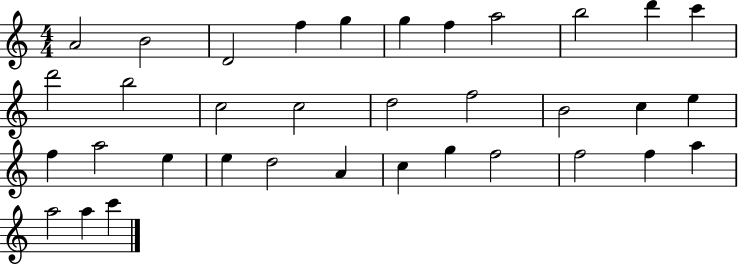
A4/h B4/h D4/h F5/q G5/q G5/q F5/q A5/h B5/h D6/q C6/q D6/h B5/h C5/h C5/h D5/h F5/h B4/h C5/q E5/q F5/q A5/h E5/q E5/q D5/h A4/q C5/q G5/q F5/h F5/h F5/q A5/q A5/h A5/q C6/q